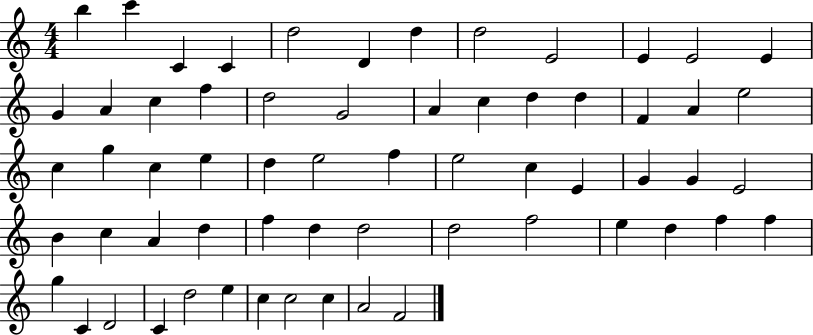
X:1
T:
M:4/4
L:1/8
K:C
b2 c'2 C2 C2 | d4 D2 d2 | d4 E4 | E2 E4 E2 |
G2 A2 c2 f2 | d4 G4 | A2 c2 d2 d2 | F2 A2 e4 |
c2 g2 c2 e2 | d2 e4 f2 | e4 c2 E2 | G2 G2 E4 |
B2 c2 A2 d2 | f2 d2 d4 | d4 f4 | e2 d2 f2 f2 |
g2 C2 D4 | C2 d4 e2 | c2 c4 c2 | A4 F4 |]